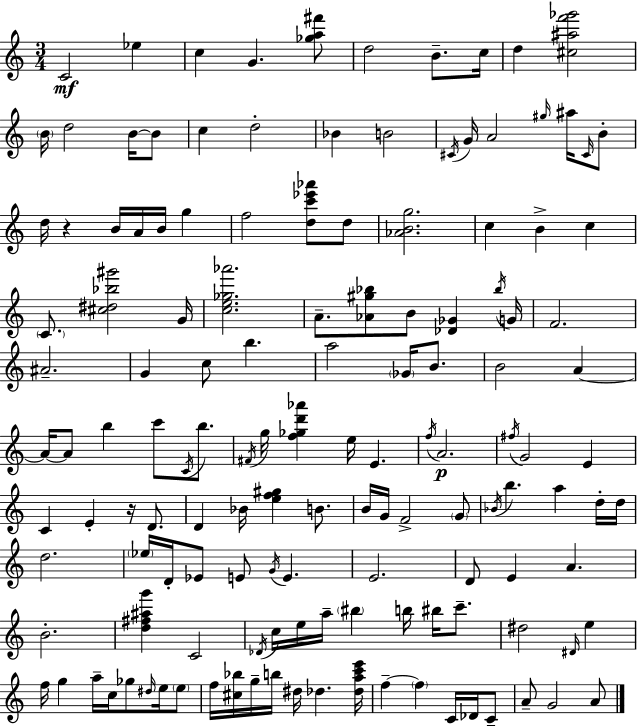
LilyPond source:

{
  \clef treble
  \numericTimeSignature
  \time 3/4
  \key c \major
  c'2\mf ees''4 | c''4 g'4. <ges'' a'' fis'''>8 | d''2 b'8.-- c''16 | d''4 <cis'' ais'' f''' ges'''>2 | \break \parenthesize b'16 d''2 b'16~ b'8 | c''4 d''2-. | bes'4 b'2 | \acciaccatura { cis'16 } g'16 a'2 \grace { gis''16 } ais''16 \grace { cis'16 } b'8-. | \break d''16 r4 b'16 a'16 b'16 g''4 | f''2 <d'' c''' ees''' aes'''>8 d''8 | <aes' b' g''>2. | c''4 b'4-> c''4 | \break \parenthesize c'8. <cis'' dis'' bes'' gis'''>2 g'16 | <c'' e'' ges'' aes'''>2. | a'8.-- <aes' gis'' bes''>8 b'8 <des' ges'>4 \acciaccatura { bes''16 } g'16 | f'2. | \break ais'2.-- | g'4 c''8 b''4. | a''2 \parenthesize ges'16 b'8. | b'2 a'4~ | \break a'16~ a'8 b''4 c'''8 \acciaccatura { c'16 } b''8. | \acciaccatura { fis'16 } g''16 <f'' ges'' d''' aes'''>4 e''16 e'4. | \acciaccatura { f''16 }\p a'2. | \acciaccatura { fis''16 } g'2 e'4 | \break c'4 e'4-. r16 d'8. | d'4 bes'16 <e'' f'' gis''>4 b'8. | b'16 g'16 f'2-> \parenthesize g'8 | \acciaccatura { bes'16 } b''4. a''4 d''16-. d''16 | \break d''2. | \parenthesize ees''16 d'16-. ees'8 e'8 \acciaccatura { g'16 } e'4. | e'2. | d'8 e'4 a'4. | \break b'2.-. | <d'' fis'' ais'' g'''>4 c'2 | \acciaccatura { des'16 } c''16 e''16 a''16-- \parenthesize bis''4 b''16 bis''16 c'''8.-- | dis''2 \grace { dis'16 } e''4 | \break f''16 g''4 a''16-- c''16 ges''8 \grace { dis''16 } e''16 \parenthesize e''8 | f''16 <cis'' bes''>16 g''16-- b''16 dis''16 des''4. <des'' a'' c''' e'''>16 | f''4--~ \parenthesize f''4 c'16 des'16 c'8-- | a'8-- g'2 a'8 | \break \bar "|."
}